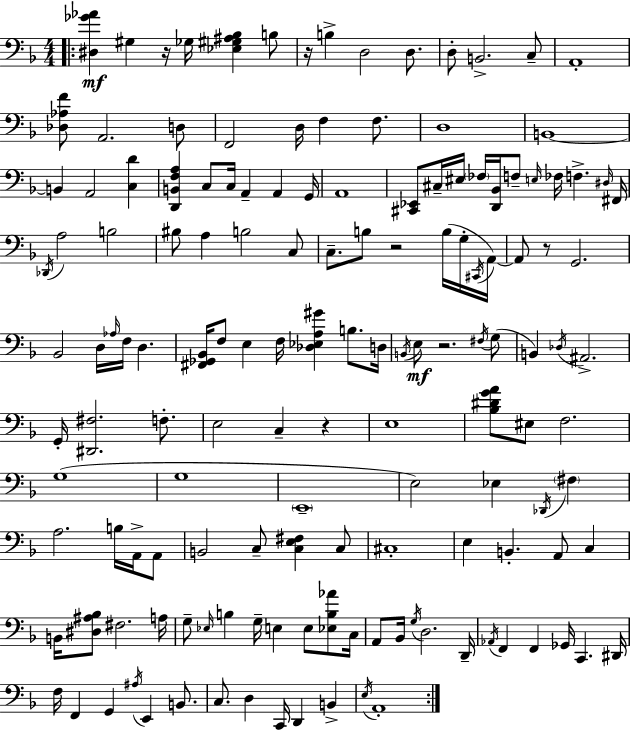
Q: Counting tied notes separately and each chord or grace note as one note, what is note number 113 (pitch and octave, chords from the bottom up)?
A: G3